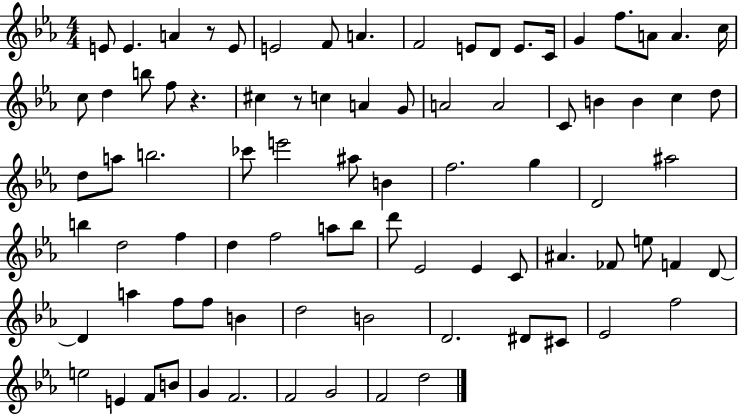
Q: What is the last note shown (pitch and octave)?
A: D5